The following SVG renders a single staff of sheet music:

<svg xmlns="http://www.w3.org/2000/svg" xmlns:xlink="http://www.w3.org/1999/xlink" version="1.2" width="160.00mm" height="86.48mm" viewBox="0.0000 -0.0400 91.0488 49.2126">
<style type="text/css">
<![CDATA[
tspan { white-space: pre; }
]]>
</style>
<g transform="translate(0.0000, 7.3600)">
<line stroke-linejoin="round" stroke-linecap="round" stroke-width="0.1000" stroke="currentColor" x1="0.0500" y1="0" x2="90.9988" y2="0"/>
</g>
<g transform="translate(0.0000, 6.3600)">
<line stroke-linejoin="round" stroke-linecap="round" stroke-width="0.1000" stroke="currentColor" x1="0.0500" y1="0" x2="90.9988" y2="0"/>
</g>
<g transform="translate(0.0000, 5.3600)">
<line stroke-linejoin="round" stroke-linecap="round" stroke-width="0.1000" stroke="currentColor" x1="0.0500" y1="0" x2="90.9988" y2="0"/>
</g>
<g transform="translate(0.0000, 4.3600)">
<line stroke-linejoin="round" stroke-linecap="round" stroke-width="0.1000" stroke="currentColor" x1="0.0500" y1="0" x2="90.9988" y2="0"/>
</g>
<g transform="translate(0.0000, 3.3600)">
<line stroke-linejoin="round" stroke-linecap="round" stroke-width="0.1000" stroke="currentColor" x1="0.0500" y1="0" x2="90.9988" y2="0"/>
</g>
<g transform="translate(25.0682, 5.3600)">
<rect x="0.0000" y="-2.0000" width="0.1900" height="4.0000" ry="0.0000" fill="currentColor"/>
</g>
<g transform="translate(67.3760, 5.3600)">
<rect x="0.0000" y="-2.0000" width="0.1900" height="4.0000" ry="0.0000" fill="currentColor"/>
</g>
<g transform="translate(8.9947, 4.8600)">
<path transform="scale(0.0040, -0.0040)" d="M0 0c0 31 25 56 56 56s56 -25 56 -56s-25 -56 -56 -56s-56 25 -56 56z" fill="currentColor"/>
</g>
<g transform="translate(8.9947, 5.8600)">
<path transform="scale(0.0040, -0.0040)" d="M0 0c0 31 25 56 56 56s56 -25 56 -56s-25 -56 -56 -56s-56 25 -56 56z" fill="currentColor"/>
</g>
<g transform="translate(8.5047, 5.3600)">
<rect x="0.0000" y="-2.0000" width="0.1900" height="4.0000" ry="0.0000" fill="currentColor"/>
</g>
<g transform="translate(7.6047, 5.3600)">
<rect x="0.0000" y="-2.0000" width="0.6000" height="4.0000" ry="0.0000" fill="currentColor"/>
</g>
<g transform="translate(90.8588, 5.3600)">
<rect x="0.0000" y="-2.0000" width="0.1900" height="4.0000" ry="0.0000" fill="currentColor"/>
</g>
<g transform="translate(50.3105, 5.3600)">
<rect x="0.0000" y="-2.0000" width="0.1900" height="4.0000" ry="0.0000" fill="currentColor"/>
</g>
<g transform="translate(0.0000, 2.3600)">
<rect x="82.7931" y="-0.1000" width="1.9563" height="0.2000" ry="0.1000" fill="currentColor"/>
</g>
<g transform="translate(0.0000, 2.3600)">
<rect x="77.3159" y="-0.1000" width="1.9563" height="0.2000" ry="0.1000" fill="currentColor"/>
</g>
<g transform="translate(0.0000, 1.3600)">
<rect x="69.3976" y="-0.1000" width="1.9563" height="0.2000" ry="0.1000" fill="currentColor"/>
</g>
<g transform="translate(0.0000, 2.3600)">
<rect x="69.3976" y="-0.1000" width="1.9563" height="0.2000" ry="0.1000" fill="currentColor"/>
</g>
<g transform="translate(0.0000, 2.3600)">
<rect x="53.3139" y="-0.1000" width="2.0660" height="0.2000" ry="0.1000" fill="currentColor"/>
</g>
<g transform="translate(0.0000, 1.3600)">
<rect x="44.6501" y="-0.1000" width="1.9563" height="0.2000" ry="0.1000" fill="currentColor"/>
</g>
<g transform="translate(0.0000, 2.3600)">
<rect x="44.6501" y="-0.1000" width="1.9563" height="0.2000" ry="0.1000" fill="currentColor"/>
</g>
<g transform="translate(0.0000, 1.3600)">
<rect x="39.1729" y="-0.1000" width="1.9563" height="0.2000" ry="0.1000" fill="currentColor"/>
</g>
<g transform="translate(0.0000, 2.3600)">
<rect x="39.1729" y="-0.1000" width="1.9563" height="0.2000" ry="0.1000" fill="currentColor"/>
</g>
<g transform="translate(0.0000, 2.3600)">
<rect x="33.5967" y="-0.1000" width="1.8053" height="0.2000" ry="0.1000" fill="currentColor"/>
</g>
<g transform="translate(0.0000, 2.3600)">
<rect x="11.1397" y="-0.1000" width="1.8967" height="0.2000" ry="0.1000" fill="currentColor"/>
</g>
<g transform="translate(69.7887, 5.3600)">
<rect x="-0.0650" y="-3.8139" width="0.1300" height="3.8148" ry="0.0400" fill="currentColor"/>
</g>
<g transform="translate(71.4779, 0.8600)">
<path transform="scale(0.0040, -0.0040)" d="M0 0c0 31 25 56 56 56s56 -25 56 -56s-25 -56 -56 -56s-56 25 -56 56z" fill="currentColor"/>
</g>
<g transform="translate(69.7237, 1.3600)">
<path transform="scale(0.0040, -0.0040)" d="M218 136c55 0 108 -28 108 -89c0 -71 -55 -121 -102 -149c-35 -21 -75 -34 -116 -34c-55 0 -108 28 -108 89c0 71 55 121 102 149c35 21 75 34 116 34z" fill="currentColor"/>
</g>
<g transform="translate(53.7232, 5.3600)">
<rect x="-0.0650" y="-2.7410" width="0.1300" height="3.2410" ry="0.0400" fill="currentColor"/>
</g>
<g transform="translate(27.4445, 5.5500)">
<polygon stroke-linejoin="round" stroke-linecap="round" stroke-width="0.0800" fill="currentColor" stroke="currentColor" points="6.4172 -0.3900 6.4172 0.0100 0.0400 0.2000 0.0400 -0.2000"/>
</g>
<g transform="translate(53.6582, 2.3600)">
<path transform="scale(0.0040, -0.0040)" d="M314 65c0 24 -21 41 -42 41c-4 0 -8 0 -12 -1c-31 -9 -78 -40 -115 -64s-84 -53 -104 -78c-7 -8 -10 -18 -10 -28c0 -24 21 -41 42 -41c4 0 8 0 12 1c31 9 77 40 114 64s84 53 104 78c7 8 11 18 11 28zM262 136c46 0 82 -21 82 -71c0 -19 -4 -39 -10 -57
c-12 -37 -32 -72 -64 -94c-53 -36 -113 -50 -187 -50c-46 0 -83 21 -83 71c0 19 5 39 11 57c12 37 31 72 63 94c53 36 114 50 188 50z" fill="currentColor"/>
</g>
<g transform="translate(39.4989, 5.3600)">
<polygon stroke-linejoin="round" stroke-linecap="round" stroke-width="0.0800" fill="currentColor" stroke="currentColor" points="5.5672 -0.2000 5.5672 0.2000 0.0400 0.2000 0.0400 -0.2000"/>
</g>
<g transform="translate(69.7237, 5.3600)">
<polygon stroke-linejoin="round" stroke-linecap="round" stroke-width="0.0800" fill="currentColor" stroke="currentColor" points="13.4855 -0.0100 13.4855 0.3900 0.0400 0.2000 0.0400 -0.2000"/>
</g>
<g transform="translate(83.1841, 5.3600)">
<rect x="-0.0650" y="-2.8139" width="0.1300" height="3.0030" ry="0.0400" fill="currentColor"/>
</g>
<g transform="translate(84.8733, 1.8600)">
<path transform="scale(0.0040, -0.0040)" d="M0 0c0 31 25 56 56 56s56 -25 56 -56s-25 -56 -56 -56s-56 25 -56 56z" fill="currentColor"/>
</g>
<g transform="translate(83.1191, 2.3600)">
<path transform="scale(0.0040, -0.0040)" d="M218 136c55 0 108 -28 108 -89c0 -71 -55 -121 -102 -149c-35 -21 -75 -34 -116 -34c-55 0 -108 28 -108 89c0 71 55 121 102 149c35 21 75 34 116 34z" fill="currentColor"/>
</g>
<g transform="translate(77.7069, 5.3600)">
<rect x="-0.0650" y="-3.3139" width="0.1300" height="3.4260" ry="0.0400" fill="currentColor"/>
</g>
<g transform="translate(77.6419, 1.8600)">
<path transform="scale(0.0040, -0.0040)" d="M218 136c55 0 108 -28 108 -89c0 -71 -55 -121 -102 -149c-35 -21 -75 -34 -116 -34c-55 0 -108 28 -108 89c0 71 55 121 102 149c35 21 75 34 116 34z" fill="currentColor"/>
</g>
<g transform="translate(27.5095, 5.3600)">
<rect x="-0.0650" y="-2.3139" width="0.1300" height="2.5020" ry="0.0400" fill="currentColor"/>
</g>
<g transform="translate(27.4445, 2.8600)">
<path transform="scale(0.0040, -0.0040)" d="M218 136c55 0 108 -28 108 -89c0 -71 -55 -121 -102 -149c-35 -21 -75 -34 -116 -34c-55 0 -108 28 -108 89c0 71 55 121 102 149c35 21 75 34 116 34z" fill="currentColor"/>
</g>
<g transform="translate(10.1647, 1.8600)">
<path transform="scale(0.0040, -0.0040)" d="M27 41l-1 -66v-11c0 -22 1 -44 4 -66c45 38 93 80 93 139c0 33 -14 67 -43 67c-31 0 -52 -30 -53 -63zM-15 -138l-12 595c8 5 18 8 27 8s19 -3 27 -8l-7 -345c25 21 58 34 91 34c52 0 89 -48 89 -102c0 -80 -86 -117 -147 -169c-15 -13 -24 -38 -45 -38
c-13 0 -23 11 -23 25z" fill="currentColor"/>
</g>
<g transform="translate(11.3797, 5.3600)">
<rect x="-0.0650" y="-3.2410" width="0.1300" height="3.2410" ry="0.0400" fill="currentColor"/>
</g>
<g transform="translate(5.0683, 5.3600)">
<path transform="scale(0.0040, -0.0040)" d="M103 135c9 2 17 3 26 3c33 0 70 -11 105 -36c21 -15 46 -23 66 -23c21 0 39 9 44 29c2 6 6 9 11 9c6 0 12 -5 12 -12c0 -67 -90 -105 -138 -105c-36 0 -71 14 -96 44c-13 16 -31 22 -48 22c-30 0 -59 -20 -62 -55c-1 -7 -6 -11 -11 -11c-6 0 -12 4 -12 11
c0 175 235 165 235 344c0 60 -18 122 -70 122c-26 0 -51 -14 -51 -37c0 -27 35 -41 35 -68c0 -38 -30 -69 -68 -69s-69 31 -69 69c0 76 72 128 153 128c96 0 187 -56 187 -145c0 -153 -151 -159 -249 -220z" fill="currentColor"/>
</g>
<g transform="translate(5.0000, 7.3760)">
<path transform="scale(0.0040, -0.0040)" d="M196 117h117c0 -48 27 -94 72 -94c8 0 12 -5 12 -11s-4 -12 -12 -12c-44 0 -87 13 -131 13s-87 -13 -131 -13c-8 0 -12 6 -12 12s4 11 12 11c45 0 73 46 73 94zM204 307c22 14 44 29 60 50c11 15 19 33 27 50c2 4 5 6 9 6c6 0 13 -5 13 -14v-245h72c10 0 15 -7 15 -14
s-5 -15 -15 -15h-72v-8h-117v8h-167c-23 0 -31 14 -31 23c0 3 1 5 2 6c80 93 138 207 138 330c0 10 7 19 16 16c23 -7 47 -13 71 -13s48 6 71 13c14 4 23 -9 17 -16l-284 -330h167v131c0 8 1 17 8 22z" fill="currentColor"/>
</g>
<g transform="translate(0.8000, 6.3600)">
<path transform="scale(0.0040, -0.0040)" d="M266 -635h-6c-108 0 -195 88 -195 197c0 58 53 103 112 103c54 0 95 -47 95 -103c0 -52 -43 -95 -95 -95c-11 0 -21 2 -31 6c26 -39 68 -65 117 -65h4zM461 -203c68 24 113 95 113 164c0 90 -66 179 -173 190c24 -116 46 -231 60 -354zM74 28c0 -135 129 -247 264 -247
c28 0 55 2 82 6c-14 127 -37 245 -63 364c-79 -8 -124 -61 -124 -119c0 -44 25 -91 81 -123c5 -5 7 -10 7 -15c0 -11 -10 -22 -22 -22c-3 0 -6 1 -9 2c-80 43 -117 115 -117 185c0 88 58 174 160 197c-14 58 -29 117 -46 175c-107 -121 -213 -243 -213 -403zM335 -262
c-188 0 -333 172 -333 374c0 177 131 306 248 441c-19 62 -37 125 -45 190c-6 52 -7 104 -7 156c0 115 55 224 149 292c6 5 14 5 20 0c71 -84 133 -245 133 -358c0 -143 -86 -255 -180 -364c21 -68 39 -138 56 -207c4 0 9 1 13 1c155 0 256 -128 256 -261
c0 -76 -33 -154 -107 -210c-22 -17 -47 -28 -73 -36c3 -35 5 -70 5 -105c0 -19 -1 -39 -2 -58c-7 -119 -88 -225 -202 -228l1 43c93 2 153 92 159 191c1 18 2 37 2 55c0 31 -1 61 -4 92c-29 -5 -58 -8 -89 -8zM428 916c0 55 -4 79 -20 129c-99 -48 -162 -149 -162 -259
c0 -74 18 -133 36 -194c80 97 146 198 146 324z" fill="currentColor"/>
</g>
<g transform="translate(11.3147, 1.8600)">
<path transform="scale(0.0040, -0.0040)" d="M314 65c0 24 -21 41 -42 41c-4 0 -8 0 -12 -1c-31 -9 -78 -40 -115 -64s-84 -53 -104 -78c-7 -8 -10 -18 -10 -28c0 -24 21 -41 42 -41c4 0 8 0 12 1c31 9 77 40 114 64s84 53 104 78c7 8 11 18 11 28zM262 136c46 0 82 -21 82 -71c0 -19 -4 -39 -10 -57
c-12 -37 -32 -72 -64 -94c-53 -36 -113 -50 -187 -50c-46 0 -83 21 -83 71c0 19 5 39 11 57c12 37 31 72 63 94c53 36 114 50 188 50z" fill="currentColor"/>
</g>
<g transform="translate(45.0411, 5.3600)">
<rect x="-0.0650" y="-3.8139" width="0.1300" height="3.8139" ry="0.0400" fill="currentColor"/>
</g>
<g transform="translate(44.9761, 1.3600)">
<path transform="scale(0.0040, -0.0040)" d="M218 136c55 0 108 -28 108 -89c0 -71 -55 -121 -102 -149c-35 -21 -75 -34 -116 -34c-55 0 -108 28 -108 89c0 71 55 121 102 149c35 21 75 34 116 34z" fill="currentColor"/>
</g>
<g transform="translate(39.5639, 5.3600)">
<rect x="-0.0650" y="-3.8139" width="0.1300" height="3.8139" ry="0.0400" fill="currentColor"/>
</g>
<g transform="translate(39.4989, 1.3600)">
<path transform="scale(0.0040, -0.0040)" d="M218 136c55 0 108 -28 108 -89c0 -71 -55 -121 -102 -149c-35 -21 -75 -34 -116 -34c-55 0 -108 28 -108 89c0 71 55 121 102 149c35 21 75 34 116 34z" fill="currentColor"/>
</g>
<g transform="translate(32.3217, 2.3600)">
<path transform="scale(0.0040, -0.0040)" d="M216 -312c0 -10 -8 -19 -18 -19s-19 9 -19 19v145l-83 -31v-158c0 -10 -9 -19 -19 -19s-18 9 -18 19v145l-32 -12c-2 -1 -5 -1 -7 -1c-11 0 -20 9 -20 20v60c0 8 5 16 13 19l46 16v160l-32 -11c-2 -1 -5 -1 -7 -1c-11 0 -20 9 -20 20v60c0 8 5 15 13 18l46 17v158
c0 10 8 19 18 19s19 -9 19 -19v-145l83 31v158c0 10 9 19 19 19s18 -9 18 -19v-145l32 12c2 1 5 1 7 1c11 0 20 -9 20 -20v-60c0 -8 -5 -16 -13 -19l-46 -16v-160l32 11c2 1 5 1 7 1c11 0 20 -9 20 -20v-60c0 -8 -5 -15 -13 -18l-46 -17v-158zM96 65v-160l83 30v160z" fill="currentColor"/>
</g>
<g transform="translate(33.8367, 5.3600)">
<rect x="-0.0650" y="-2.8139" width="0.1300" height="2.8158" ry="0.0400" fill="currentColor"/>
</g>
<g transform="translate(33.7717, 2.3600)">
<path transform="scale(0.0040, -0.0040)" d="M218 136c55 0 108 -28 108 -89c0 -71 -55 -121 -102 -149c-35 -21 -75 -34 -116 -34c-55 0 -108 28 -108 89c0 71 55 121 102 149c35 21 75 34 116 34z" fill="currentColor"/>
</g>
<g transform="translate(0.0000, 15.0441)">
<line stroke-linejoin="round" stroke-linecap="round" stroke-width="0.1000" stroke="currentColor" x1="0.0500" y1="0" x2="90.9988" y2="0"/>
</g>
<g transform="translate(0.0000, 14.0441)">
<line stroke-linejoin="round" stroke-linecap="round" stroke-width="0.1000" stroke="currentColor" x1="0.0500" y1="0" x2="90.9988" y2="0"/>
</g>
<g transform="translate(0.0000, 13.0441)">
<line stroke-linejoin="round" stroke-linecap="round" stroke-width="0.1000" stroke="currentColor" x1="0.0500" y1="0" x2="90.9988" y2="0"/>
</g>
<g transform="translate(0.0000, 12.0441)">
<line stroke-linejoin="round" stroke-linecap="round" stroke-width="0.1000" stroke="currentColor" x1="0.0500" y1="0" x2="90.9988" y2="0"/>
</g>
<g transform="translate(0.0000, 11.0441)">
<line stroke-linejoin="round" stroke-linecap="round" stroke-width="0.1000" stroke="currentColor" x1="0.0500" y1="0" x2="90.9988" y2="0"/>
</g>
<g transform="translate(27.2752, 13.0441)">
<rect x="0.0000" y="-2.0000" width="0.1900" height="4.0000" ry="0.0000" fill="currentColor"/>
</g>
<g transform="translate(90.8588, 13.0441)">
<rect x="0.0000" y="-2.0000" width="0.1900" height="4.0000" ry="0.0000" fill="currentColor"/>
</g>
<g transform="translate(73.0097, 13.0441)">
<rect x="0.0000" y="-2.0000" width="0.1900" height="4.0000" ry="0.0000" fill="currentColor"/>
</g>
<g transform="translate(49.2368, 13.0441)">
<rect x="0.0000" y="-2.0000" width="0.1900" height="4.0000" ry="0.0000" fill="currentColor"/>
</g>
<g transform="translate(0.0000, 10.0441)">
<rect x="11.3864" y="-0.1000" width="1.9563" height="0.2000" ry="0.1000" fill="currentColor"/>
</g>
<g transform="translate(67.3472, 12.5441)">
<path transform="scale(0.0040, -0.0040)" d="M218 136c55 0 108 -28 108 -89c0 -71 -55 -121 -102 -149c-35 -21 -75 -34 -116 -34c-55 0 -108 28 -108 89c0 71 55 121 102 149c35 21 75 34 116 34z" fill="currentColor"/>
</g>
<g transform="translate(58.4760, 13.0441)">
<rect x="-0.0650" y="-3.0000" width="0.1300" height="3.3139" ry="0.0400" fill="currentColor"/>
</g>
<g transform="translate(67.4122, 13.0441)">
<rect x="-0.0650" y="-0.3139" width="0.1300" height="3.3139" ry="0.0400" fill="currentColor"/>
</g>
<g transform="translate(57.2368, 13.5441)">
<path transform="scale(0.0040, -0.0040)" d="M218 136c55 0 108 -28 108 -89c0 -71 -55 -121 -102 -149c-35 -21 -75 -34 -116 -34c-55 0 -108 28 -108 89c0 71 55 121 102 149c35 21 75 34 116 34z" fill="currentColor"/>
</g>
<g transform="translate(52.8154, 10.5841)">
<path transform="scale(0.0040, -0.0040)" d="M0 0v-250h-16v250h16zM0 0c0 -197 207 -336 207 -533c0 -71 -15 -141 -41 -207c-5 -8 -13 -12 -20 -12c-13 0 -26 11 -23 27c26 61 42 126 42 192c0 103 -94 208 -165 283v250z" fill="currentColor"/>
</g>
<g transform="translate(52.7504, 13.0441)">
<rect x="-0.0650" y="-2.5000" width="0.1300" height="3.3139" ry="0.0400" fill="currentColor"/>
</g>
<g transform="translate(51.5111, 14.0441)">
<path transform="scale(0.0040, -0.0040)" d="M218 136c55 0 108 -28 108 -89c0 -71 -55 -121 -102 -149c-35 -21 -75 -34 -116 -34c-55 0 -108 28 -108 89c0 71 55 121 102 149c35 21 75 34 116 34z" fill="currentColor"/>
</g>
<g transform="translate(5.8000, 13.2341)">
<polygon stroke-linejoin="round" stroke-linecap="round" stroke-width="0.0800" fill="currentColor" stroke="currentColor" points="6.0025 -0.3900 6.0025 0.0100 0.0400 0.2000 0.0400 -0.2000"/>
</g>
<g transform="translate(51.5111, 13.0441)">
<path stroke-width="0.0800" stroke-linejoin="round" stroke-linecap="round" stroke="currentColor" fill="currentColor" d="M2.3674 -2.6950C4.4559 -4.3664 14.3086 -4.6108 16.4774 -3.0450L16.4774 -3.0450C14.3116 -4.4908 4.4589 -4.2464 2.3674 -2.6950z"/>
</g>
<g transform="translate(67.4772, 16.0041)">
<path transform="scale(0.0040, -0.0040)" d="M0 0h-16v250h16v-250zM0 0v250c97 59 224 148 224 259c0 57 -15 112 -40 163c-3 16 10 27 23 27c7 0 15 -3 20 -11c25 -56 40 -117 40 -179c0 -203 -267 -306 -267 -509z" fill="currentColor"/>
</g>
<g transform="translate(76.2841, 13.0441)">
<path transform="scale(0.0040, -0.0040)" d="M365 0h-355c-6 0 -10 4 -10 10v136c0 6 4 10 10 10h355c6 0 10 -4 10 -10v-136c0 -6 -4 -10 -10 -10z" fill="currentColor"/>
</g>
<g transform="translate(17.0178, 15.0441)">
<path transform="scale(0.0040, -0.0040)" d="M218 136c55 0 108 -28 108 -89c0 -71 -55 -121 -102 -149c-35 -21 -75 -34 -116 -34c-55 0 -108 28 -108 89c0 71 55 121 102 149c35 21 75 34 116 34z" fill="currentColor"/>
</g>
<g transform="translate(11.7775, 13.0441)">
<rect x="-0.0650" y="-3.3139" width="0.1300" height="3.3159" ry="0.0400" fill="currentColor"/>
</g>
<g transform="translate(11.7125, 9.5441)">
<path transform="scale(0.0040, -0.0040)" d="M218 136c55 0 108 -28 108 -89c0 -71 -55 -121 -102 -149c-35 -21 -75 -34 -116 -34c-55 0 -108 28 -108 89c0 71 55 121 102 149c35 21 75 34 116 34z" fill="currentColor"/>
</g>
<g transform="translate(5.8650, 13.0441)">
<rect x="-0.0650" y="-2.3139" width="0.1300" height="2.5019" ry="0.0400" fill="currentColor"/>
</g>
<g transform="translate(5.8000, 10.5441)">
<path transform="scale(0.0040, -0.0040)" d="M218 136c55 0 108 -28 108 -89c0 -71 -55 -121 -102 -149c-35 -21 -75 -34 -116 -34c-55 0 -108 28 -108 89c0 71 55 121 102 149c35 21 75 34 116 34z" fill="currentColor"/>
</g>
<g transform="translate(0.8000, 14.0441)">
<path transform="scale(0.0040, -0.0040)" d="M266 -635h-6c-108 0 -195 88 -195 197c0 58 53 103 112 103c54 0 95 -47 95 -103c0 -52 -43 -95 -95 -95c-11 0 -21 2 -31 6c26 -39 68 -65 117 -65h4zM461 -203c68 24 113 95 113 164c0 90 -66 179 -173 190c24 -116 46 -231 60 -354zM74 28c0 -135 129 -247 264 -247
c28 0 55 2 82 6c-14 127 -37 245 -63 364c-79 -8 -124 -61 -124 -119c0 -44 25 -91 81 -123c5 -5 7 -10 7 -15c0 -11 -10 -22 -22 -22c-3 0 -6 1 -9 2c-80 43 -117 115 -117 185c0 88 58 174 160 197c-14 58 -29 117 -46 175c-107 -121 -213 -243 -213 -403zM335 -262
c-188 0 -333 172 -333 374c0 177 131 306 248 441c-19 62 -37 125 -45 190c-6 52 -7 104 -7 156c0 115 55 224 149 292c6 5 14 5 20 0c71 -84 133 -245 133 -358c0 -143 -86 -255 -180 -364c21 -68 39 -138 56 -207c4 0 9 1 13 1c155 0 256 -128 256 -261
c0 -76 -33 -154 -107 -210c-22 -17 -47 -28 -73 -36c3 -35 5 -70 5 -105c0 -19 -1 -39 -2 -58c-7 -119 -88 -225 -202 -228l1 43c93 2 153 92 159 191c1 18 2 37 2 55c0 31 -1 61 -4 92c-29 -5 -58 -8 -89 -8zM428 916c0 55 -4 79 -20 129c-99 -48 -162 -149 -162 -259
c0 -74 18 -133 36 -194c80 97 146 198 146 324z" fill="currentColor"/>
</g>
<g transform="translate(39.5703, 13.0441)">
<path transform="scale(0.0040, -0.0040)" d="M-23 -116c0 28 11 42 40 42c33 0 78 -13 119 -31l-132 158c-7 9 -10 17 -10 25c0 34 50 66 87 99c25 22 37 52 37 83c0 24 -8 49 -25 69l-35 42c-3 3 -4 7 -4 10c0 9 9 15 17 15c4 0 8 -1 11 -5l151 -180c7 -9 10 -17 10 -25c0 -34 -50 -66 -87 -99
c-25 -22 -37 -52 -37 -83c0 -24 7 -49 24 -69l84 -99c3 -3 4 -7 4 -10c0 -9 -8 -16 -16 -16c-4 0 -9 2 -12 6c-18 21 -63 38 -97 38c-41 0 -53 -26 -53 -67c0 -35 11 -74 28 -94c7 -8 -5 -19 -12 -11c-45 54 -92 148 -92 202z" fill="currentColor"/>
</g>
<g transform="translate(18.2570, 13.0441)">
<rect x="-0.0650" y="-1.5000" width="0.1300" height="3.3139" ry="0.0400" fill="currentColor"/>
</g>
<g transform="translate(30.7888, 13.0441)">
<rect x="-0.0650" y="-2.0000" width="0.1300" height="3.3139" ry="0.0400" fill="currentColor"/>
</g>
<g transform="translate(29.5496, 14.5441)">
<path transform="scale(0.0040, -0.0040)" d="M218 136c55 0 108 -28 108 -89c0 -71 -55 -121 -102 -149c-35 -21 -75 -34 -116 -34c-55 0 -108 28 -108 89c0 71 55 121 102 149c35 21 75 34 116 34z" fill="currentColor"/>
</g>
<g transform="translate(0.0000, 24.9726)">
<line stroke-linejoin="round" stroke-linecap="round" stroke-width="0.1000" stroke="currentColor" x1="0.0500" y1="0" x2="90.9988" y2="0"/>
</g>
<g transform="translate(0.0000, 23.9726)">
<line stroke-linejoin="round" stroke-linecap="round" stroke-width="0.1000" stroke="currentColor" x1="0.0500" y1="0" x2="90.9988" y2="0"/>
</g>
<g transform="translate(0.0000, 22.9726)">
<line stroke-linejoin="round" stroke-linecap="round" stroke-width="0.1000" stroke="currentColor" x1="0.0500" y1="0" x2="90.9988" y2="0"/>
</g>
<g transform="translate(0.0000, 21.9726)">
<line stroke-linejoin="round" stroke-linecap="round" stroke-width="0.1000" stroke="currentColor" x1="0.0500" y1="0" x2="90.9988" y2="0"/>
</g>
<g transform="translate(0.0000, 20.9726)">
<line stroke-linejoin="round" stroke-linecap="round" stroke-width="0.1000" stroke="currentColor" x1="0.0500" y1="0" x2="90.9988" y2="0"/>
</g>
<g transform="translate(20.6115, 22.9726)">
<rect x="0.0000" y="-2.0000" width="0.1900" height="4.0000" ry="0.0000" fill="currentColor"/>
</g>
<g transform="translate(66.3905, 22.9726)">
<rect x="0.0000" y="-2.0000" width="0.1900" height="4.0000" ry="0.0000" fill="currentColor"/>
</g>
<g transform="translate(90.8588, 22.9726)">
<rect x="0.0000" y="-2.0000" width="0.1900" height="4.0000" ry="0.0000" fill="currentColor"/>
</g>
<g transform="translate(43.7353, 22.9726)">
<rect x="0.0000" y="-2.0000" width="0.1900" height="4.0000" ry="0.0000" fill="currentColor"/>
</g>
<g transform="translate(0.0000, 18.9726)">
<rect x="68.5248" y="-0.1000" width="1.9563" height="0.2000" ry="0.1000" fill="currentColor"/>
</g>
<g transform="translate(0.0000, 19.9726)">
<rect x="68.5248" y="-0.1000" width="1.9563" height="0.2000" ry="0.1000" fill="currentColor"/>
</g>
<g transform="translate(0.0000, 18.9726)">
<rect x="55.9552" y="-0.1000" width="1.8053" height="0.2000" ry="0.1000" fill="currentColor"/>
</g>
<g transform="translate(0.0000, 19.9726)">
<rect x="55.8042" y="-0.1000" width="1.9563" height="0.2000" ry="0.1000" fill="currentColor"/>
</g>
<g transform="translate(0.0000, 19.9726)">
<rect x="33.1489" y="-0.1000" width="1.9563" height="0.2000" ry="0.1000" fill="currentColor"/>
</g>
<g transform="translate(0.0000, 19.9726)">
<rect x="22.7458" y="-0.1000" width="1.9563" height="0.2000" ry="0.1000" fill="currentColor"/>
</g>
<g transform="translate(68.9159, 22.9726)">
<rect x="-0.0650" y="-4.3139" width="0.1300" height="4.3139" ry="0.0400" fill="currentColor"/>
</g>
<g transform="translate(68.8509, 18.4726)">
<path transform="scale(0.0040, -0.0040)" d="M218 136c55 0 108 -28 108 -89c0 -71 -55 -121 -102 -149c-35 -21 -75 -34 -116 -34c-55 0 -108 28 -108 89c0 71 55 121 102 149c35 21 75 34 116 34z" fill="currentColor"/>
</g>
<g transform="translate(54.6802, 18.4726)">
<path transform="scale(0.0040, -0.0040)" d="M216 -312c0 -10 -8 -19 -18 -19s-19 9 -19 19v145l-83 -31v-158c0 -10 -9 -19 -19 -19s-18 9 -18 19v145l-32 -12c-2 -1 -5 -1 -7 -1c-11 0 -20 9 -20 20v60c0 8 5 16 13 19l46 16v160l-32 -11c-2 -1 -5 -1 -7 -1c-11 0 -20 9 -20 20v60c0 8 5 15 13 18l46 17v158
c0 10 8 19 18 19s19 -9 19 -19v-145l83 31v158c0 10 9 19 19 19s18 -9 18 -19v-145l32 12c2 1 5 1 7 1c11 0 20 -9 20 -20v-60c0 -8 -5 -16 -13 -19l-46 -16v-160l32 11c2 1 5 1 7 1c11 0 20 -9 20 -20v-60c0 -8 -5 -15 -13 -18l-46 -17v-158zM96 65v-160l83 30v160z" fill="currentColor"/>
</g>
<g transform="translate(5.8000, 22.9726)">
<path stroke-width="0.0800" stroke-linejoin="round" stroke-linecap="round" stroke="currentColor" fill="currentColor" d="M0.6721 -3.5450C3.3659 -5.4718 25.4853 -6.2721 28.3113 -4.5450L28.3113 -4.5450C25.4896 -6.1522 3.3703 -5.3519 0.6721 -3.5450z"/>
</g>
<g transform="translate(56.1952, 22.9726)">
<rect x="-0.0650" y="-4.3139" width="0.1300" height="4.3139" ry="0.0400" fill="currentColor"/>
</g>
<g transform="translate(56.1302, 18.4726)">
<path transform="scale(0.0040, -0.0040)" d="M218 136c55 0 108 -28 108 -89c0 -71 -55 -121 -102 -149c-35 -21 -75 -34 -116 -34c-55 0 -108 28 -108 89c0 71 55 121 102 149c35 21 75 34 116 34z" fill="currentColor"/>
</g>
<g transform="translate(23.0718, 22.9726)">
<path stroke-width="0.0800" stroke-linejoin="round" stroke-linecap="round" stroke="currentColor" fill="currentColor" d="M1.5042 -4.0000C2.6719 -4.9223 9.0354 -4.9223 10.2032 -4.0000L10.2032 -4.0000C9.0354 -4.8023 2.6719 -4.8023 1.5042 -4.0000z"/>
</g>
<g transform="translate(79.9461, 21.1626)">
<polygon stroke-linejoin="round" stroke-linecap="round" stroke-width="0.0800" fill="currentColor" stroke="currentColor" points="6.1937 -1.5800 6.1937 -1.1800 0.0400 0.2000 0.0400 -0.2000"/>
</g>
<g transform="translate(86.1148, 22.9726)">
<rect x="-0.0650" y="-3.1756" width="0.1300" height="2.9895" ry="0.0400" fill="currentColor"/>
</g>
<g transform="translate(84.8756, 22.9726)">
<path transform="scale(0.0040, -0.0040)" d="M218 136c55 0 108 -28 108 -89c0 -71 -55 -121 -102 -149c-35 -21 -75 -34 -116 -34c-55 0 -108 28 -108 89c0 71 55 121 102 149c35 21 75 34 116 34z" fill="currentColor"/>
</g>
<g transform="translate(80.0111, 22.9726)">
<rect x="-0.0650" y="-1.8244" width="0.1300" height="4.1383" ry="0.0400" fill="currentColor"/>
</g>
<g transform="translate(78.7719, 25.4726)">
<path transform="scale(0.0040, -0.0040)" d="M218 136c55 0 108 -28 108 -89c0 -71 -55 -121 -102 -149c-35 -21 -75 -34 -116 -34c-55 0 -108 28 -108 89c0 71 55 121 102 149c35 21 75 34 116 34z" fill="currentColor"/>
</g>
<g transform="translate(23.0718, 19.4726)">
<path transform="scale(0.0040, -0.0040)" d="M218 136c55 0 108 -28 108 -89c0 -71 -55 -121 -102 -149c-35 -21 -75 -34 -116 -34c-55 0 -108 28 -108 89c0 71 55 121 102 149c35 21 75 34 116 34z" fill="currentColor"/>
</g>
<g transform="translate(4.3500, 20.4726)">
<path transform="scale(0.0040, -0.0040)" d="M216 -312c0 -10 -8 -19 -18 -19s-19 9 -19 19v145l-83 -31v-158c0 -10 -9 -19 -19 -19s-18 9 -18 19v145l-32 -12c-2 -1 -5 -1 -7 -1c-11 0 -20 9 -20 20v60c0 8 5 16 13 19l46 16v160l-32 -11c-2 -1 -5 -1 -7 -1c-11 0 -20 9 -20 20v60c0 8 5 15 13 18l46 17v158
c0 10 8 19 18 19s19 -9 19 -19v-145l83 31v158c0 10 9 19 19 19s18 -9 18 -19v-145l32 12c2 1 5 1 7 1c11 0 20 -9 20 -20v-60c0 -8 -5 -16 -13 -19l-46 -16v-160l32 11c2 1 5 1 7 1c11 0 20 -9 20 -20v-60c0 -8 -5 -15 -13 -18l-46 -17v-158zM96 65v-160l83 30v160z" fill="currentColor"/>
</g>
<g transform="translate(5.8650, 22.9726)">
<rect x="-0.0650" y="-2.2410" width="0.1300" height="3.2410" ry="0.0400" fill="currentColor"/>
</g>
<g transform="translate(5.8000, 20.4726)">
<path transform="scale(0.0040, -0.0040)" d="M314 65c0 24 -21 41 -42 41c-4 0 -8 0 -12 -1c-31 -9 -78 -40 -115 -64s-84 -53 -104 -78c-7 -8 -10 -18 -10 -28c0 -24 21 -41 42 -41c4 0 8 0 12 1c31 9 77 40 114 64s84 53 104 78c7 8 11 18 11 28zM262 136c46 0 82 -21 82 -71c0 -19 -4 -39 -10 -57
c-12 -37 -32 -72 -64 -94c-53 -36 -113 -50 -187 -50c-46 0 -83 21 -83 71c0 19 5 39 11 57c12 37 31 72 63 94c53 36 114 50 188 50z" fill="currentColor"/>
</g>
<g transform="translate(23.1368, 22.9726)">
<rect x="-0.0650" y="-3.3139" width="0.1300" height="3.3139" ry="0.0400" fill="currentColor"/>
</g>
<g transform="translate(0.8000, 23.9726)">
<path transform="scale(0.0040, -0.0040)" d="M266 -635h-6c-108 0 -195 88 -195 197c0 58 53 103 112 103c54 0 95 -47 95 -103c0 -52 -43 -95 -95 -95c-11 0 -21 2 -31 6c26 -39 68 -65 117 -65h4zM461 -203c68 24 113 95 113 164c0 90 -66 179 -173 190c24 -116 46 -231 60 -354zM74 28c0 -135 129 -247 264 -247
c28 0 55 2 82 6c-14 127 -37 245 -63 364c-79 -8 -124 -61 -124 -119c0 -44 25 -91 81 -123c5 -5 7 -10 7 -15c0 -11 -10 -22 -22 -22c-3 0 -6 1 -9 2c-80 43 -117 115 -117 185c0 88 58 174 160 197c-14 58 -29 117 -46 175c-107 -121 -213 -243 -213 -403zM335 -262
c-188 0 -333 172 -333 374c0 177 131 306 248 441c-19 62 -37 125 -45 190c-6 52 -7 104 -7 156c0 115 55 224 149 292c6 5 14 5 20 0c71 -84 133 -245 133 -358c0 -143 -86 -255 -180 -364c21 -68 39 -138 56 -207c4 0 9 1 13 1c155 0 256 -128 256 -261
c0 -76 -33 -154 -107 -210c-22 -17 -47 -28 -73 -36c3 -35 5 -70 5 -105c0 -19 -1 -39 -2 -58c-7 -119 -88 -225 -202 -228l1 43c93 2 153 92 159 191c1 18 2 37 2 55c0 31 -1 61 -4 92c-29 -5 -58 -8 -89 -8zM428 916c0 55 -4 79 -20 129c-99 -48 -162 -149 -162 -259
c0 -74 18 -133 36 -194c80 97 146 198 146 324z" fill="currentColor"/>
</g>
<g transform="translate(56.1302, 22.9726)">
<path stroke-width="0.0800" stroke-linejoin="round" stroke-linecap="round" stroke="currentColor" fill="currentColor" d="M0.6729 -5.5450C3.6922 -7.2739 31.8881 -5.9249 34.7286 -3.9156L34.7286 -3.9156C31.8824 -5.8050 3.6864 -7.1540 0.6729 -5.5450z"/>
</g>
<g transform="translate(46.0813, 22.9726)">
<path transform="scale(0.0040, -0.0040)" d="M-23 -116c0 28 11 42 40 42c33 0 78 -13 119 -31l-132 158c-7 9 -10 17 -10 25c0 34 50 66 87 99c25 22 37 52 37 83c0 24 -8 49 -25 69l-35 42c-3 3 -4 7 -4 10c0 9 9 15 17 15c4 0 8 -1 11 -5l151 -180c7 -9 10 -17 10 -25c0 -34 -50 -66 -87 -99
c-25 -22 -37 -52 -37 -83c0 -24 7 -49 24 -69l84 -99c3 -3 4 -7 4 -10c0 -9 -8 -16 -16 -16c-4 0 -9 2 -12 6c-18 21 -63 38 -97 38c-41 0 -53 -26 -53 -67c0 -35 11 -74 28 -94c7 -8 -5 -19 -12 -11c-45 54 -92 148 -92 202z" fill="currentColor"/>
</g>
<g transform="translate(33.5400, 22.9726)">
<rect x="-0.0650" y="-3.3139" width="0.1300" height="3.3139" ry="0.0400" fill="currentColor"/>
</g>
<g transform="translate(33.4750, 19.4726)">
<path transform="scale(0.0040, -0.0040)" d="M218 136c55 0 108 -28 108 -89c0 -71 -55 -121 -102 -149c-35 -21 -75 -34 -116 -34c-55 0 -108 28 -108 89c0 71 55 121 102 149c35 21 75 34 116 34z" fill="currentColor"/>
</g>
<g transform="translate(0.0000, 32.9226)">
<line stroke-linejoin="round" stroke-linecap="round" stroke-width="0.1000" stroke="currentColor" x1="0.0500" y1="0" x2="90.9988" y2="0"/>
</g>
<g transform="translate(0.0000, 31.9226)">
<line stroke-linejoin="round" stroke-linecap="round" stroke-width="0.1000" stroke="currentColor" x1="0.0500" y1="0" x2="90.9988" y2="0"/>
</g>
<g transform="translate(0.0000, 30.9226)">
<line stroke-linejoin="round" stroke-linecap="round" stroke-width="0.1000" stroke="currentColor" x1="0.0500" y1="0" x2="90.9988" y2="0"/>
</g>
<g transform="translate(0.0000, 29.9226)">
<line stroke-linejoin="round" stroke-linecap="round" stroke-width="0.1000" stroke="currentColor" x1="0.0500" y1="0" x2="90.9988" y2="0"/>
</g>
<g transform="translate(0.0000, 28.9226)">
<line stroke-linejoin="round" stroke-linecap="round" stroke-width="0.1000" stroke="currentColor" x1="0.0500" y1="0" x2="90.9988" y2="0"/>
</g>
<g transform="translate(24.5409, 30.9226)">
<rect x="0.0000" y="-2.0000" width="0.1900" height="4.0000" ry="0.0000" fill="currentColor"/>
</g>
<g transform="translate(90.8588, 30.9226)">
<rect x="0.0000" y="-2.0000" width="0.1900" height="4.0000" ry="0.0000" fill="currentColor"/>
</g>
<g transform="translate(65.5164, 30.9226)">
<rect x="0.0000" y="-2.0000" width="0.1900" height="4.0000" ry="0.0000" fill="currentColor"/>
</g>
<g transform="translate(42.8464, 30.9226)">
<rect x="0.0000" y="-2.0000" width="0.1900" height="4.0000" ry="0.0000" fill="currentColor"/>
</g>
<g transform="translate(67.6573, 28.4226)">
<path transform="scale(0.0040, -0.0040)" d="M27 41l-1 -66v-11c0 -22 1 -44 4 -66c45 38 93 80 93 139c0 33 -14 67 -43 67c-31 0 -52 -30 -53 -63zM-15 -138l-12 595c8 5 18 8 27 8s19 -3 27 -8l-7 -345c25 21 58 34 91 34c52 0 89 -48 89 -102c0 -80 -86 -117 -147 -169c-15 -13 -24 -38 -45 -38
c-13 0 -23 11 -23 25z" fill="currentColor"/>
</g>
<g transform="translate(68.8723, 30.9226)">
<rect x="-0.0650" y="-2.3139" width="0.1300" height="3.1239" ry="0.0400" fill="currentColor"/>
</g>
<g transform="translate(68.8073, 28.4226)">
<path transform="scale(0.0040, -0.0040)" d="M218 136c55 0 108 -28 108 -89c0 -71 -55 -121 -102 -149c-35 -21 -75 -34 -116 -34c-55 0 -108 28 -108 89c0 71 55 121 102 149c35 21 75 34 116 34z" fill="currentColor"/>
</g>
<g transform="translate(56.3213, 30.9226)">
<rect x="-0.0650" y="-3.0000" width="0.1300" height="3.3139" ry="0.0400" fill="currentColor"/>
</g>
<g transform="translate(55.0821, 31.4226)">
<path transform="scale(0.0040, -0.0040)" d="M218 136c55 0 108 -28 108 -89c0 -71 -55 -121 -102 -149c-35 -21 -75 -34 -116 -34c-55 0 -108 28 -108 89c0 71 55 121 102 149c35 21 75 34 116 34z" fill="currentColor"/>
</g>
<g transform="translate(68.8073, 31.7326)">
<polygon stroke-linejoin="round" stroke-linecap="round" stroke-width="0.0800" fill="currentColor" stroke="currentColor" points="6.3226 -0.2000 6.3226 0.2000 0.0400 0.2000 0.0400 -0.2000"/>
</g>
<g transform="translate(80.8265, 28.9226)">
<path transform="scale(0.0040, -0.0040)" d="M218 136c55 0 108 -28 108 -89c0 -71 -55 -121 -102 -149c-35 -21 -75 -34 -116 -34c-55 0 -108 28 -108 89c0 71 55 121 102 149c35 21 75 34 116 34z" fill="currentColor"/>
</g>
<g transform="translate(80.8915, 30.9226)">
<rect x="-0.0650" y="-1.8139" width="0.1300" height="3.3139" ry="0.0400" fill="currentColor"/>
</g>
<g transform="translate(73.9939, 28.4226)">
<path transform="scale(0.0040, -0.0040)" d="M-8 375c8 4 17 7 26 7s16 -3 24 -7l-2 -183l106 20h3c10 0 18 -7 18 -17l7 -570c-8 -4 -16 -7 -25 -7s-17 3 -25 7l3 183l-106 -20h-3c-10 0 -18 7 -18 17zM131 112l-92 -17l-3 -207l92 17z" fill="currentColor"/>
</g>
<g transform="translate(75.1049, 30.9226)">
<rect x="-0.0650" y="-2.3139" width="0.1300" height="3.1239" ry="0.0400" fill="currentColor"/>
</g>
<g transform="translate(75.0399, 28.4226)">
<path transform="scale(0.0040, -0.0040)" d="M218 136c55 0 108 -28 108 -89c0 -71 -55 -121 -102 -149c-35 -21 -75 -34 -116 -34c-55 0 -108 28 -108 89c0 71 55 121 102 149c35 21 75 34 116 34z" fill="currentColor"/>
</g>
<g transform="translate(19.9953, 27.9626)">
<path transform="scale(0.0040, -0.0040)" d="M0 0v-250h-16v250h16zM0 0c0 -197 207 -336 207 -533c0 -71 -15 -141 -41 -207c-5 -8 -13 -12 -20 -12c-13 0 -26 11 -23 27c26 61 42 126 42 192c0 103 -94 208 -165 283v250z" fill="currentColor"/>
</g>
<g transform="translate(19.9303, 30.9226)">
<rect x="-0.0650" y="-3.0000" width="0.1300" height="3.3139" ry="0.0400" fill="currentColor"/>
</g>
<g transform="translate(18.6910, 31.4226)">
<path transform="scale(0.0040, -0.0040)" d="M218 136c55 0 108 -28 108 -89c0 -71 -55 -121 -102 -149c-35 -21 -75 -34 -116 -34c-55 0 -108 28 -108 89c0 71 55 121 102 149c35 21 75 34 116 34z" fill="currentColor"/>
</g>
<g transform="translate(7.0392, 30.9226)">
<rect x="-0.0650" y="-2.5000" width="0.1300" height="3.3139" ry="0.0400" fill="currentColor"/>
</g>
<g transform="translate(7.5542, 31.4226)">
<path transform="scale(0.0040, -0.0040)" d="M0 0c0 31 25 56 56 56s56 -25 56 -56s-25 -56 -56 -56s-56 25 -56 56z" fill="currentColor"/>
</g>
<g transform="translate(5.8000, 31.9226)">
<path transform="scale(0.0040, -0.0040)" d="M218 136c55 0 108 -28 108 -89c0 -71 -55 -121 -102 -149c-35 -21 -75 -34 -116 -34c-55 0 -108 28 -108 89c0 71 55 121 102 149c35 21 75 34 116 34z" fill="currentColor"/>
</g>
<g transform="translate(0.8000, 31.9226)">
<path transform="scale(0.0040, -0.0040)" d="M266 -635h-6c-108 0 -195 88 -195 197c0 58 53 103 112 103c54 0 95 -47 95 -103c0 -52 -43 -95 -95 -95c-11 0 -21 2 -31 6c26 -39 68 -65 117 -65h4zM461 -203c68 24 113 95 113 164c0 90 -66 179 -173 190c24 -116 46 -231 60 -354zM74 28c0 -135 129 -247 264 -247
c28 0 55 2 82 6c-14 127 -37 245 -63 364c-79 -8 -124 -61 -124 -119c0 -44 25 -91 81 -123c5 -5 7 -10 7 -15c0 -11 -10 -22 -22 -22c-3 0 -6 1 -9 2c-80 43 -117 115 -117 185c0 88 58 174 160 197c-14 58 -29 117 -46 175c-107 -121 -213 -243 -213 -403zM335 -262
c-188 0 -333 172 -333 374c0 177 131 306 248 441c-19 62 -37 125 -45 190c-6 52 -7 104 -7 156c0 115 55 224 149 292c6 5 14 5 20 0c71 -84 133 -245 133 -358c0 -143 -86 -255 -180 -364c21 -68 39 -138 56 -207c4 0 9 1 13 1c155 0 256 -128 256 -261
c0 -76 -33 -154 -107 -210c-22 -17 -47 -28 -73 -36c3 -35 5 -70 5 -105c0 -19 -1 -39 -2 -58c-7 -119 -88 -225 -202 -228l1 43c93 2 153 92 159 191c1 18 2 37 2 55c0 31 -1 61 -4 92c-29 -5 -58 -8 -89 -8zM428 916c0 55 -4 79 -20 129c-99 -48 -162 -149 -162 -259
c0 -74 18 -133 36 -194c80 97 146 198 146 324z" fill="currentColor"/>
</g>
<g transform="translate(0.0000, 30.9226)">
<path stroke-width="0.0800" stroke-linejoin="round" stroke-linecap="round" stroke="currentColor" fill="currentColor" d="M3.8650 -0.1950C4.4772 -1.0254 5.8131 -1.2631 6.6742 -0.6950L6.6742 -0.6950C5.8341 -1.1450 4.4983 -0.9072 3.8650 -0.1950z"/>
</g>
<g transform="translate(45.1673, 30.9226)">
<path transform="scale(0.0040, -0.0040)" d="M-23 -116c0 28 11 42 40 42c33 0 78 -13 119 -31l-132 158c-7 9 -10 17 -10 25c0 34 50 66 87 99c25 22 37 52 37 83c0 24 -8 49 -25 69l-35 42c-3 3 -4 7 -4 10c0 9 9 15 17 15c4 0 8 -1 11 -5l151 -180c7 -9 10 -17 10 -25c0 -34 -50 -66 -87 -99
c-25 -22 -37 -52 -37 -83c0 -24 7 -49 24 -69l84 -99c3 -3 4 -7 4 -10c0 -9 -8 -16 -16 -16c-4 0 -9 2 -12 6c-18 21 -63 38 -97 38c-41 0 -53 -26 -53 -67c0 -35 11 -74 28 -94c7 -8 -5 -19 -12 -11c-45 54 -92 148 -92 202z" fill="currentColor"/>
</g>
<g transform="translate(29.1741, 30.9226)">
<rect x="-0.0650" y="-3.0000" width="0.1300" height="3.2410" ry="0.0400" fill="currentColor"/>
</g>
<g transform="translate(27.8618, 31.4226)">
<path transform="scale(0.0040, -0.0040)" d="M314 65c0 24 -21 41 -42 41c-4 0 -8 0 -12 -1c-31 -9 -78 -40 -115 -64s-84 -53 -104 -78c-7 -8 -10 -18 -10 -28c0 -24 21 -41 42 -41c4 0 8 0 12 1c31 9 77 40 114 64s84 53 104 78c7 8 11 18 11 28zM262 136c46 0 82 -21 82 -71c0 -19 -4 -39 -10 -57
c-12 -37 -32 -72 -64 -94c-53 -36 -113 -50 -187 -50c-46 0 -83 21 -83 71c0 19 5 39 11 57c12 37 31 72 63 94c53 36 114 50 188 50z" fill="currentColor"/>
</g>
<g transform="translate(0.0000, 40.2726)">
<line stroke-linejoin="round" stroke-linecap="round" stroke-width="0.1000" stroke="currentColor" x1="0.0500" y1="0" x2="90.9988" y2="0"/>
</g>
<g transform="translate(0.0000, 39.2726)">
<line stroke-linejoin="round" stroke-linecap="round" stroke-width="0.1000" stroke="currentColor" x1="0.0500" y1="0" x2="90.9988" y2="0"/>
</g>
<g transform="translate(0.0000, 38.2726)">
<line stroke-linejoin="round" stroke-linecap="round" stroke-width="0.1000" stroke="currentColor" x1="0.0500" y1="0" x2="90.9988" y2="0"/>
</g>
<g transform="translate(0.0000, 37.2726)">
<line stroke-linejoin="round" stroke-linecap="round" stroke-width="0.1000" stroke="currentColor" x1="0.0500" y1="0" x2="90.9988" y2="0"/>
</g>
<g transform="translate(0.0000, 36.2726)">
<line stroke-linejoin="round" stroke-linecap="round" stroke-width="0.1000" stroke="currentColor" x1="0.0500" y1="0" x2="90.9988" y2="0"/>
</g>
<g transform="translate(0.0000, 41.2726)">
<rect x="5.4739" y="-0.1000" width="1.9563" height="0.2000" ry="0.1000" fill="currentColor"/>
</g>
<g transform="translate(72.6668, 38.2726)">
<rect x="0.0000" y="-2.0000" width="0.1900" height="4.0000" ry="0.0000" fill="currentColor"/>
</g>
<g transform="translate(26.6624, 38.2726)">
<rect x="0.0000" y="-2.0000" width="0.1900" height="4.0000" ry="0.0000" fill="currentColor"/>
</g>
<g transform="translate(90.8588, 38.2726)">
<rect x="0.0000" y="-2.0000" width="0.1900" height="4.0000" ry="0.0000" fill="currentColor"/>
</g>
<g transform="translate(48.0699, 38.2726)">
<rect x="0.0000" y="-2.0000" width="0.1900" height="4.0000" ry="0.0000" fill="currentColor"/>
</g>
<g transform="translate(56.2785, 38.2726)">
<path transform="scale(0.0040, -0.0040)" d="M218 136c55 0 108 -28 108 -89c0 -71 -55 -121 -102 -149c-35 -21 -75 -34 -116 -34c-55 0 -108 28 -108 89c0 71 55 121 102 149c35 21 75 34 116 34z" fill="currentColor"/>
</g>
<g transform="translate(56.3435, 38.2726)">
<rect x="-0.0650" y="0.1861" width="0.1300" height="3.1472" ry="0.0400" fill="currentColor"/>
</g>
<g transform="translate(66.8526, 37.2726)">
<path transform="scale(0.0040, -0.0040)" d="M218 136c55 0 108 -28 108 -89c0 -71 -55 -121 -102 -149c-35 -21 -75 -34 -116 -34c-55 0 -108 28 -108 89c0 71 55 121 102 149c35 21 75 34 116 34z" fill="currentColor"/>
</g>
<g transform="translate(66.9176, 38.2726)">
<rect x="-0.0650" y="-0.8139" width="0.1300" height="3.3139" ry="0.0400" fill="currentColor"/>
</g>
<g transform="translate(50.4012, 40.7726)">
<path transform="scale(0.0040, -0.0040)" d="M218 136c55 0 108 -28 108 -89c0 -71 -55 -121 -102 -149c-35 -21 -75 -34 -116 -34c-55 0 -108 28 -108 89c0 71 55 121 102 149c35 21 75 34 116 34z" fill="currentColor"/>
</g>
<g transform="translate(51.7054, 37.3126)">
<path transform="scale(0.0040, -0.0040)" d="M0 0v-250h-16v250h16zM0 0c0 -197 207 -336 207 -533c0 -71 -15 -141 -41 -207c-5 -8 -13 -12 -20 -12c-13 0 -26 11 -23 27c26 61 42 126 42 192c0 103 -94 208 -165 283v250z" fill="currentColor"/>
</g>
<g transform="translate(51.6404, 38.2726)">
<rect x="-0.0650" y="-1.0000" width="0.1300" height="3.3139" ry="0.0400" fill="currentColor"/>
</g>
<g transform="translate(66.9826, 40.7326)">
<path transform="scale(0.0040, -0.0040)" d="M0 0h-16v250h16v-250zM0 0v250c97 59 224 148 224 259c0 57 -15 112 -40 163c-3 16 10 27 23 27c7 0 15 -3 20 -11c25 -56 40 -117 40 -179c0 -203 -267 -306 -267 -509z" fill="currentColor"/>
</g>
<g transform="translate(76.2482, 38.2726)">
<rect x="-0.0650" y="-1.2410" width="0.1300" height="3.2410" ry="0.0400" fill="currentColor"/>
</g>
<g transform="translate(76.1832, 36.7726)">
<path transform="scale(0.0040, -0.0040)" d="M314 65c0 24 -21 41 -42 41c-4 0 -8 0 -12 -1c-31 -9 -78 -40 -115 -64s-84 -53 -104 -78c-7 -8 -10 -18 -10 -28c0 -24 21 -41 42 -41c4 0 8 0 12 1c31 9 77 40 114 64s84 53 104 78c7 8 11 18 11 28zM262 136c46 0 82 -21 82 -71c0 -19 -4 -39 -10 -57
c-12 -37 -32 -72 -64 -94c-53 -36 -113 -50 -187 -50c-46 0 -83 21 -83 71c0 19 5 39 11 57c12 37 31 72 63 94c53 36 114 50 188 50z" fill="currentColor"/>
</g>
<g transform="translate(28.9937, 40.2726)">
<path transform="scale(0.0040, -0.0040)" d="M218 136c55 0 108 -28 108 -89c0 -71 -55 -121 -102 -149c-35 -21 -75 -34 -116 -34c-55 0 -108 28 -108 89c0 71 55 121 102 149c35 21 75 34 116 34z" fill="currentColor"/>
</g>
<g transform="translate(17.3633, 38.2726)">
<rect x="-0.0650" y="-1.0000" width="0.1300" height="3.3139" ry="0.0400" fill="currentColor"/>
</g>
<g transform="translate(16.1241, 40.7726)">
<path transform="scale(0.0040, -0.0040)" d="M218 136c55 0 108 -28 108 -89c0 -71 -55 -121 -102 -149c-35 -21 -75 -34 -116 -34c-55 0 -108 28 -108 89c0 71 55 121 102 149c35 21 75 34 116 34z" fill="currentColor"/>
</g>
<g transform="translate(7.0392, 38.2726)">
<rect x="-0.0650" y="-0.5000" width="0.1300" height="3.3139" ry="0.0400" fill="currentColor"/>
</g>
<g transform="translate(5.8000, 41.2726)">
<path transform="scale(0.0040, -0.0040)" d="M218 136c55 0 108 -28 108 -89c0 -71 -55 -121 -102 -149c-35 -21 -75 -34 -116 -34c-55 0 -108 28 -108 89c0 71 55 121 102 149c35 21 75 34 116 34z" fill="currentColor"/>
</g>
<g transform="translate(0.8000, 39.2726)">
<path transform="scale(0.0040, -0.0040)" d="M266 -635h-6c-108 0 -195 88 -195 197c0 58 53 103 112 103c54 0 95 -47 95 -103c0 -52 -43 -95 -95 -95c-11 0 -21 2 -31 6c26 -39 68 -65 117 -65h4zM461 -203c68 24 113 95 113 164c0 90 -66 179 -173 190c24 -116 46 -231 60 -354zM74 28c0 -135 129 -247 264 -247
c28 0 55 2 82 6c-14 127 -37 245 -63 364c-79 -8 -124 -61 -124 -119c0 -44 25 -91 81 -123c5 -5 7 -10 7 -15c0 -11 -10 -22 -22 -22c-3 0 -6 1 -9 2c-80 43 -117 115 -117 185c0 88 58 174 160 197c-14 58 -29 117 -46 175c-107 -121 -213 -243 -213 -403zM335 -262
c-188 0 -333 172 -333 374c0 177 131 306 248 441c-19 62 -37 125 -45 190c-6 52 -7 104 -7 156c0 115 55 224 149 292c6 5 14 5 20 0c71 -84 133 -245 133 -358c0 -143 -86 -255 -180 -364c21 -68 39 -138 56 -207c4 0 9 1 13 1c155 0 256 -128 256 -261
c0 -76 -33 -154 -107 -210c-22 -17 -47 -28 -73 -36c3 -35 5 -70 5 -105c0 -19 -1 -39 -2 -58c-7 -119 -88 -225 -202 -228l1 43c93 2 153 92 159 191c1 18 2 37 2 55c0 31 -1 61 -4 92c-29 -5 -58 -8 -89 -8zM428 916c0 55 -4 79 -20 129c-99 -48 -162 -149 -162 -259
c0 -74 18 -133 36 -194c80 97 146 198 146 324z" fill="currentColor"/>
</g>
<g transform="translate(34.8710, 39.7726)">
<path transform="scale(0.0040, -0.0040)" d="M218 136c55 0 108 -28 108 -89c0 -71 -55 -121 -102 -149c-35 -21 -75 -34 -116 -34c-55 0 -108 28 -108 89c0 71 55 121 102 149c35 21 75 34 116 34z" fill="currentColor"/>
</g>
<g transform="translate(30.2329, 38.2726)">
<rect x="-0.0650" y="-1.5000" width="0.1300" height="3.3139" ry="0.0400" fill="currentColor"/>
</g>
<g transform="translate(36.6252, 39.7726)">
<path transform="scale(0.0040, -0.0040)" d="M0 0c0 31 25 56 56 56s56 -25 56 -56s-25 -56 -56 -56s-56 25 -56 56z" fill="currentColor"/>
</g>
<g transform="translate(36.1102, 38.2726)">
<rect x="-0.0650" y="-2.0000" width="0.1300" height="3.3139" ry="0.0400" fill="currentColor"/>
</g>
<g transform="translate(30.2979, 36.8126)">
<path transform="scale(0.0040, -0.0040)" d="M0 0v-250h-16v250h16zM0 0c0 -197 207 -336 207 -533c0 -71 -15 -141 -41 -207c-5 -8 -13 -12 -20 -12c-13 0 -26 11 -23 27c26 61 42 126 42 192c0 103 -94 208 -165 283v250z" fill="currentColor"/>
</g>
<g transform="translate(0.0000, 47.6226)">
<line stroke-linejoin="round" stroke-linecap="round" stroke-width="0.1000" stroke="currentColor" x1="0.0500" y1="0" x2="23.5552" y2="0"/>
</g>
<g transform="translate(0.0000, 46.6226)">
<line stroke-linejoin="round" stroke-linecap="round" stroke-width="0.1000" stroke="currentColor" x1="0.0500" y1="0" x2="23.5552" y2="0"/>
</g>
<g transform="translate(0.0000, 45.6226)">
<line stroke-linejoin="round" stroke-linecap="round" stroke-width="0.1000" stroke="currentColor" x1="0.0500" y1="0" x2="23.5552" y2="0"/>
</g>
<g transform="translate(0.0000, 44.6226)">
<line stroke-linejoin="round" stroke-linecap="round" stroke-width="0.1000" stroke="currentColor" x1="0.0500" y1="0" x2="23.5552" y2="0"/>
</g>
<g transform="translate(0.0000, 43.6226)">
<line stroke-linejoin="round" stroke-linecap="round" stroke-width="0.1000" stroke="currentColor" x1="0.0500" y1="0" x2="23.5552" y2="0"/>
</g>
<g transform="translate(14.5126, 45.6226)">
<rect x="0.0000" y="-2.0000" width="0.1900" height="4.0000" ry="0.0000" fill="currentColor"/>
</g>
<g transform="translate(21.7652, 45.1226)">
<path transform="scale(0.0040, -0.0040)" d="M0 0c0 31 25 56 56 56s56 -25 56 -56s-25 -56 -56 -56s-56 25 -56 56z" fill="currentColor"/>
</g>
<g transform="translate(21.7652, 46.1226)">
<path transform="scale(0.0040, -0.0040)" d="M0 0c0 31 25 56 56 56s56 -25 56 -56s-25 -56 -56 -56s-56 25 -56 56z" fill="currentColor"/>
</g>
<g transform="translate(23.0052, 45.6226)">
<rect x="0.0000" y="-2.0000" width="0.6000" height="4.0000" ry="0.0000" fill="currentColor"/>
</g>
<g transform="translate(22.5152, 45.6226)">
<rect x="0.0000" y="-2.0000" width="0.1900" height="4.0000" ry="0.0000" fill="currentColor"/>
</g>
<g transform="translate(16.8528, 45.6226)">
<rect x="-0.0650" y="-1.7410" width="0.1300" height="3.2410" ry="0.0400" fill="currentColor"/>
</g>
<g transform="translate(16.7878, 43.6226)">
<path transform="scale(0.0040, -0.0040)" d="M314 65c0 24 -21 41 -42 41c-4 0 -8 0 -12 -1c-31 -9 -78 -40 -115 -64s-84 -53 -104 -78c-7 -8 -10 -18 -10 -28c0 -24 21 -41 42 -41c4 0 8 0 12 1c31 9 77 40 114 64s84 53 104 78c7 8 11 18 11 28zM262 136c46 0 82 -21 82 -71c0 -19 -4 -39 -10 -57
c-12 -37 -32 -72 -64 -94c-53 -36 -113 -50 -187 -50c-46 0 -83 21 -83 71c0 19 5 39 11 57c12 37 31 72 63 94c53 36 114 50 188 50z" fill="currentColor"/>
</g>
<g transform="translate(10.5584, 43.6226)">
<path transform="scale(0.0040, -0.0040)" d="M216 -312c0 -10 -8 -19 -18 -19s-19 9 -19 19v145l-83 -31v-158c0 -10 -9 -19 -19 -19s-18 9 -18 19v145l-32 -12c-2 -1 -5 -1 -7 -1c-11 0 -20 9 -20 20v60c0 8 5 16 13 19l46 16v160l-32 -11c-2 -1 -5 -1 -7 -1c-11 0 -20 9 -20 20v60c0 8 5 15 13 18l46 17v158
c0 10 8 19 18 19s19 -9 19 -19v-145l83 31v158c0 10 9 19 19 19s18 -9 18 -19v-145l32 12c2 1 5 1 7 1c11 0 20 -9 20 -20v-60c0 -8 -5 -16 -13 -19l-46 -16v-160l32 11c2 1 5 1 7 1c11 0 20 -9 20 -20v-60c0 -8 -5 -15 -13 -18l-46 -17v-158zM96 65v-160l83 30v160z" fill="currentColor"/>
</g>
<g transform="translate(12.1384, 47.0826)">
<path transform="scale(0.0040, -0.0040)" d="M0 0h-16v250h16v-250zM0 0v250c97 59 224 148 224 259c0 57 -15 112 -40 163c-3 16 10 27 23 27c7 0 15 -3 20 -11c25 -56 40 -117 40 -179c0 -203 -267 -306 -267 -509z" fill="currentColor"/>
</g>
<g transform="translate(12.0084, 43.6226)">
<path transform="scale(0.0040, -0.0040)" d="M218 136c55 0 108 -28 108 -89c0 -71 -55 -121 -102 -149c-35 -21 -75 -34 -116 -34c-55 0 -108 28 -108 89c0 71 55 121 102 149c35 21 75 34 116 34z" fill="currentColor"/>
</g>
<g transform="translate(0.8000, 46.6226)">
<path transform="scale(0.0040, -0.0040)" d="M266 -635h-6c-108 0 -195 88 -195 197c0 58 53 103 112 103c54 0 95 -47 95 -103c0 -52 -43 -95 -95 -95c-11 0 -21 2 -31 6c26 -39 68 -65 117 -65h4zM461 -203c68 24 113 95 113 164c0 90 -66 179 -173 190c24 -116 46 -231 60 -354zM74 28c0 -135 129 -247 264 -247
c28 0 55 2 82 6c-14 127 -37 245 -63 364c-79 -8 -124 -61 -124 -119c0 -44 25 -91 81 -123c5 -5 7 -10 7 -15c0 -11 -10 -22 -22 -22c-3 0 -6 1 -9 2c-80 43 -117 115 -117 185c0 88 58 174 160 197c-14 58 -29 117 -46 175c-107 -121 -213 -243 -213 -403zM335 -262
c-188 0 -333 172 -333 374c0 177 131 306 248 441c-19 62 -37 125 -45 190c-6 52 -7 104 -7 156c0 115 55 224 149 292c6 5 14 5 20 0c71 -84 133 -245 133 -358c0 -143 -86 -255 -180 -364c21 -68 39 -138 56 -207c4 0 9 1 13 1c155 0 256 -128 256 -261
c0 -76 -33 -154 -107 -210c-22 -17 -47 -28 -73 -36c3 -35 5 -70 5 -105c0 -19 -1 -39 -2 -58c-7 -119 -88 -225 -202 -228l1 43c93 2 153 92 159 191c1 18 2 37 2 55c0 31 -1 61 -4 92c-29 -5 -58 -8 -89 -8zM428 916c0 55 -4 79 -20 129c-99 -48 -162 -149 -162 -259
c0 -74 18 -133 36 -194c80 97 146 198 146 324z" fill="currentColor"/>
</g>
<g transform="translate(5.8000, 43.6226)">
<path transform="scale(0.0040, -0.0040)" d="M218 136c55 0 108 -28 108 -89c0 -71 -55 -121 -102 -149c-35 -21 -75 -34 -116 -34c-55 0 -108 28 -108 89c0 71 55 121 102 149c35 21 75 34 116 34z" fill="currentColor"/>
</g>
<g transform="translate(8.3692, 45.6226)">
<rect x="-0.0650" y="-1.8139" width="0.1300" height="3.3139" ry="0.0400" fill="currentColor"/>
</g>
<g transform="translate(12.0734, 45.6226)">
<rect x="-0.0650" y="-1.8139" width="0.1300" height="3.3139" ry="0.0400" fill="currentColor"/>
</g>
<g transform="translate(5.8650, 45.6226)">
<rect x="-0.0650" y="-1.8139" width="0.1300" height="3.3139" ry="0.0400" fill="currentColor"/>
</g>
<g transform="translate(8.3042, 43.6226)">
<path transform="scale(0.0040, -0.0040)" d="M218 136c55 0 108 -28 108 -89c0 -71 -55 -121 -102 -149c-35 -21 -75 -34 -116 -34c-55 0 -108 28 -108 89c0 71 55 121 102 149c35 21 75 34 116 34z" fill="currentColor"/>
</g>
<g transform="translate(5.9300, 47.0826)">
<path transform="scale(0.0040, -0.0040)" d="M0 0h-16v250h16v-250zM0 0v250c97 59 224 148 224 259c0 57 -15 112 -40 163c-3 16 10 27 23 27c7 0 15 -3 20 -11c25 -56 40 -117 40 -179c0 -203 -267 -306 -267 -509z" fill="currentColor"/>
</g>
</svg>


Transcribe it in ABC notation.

X:1
T:
M:2/4
L:1/8
K:C
|: _b4 | g ^a c' c' | a4 | c'3/2 b a3/2 |
g b E2 | F2 z2 | (G A2 c) | z4 |
(^g4 | b2- b2) | z2 (^d'2 | d'2 D B |
G3) A | A4 | z2 A2 | _g =g f2 |
C2 D2 | E F3 | D B2 d | e4 |
f f2 ^f | f4 :|